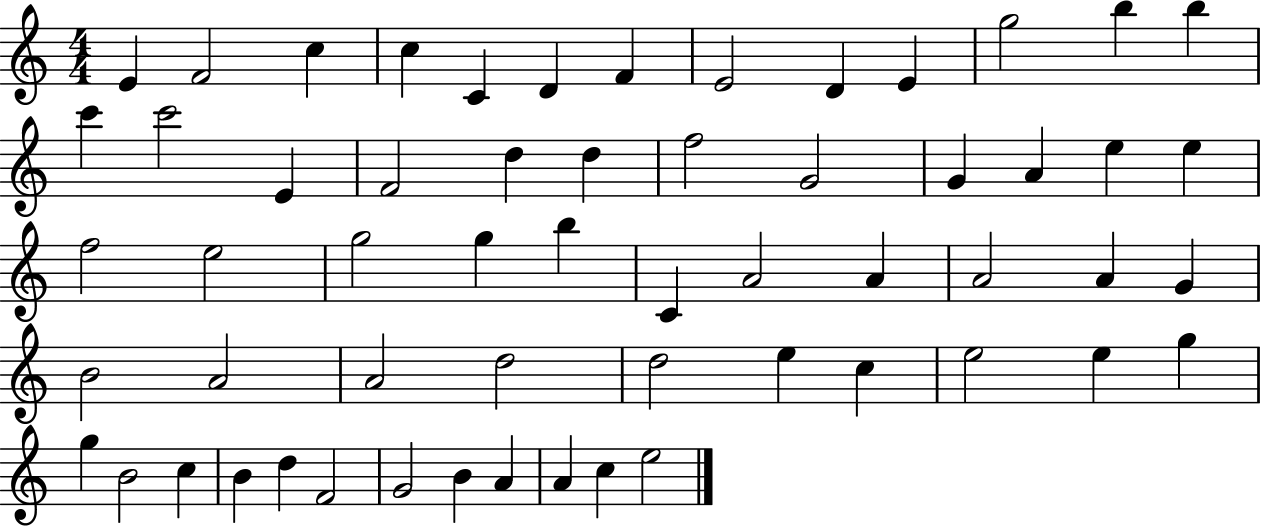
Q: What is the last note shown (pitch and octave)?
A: E5